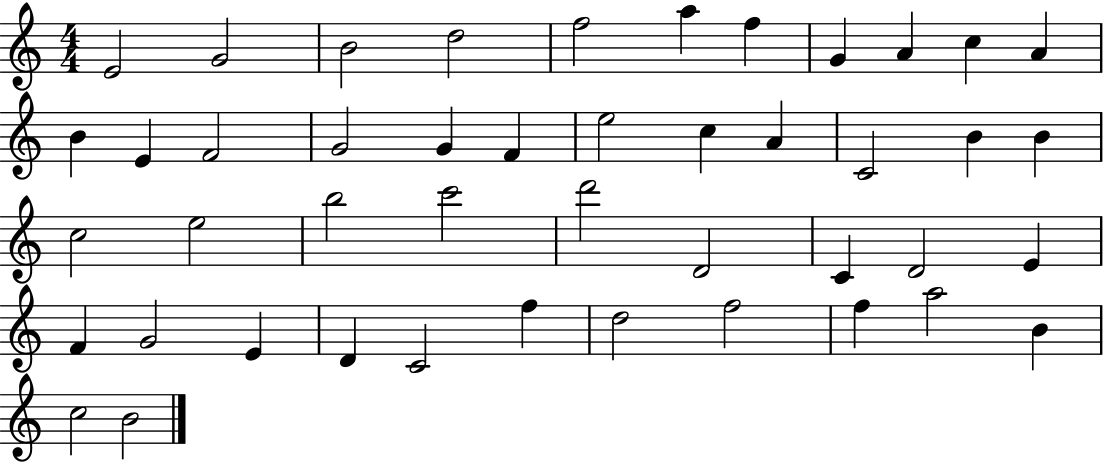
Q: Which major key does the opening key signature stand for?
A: C major